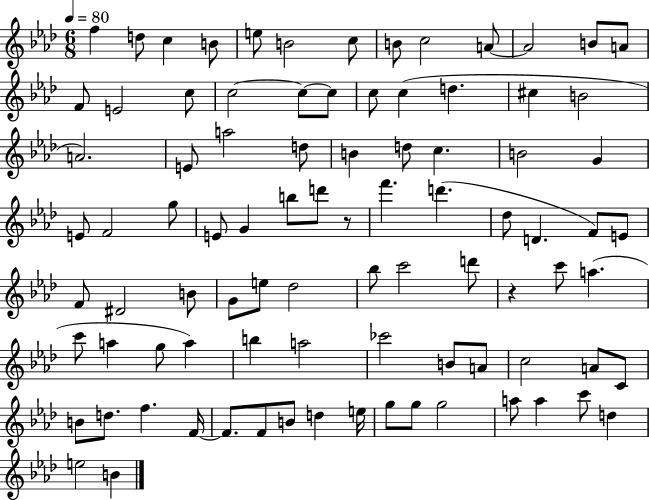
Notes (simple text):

F5/q D5/e C5/q B4/e E5/e B4/h C5/e B4/e C5/h A4/e A4/h B4/e A4/e F4/e E4/h C5/e C5/h C5/e C5/e C5/e C5/q D5/q. C#5/q B4/h A4/h. E4/e A5/h D5/e B4/q D5/e C5/q. B4/h G4/q E4/e F4/h G5/e E4/e G4/q B5/e D6/e R/e F6/q. D6/q. Db5/e D4/q. F4/e E4/e F4/e D#4/h B4/e G4/e E5/e Db5/h Bb5/e C6/h D6/e R/q C6/e A5/q. C6/e A5/q G5/e A5/q B5/q A5/h Cb6/h B4/e A4/e C5/h A4/e C4/e B4/e D5/e. F5/q. F4/s F4/e. F4/e B4/e D5/q E5/s G5/e G5/e G5/h A5/e A5/q C6/e D5/q E5/h B4/q